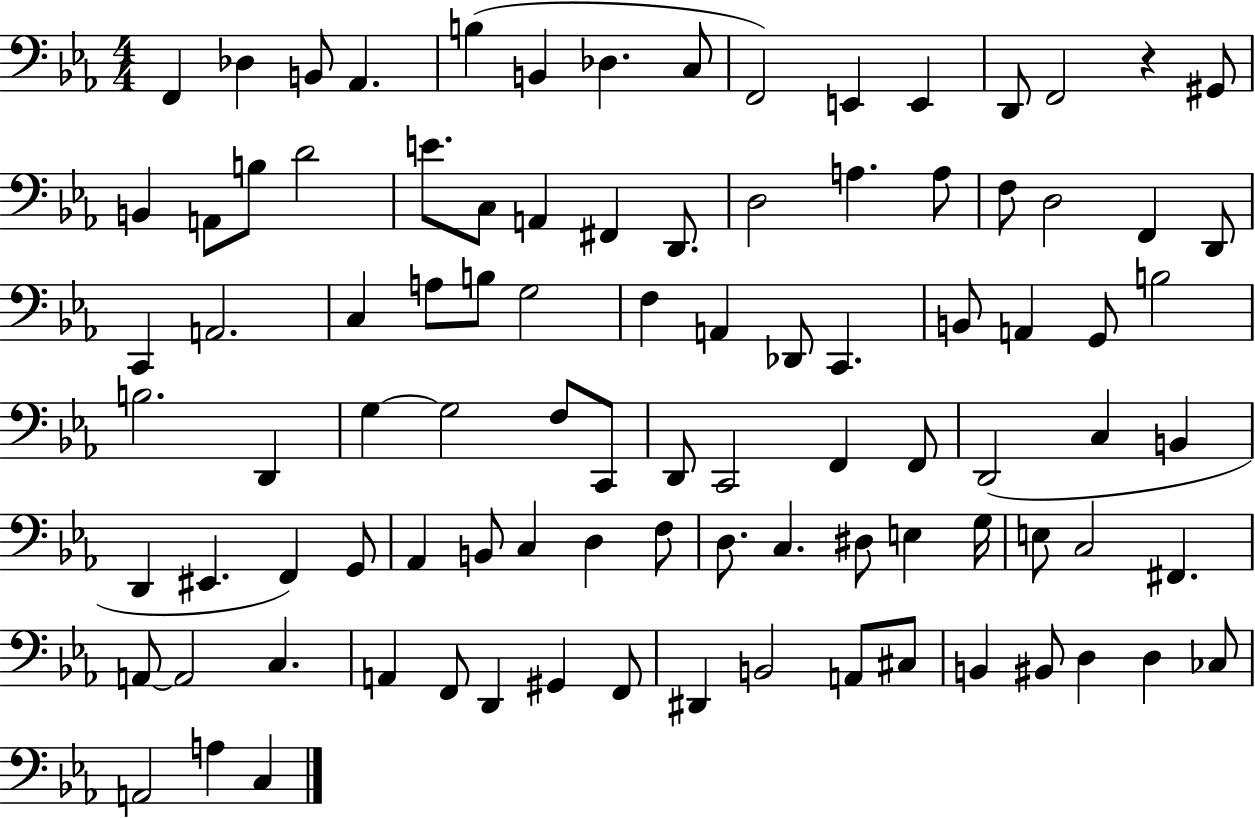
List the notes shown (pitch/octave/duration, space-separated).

F2/q Db3/q B2/e Ab2/q. B3/q B2/q Db3/q. C3/e F2/h E2/q E2/q D2/e F2/h R/q G#2/e B2/q A2/e B3/e D4/h E4/e. C3/e A2/q F#2/q D2/e. D3/h A3/q. A3/e F3/e D3/h F2/q D2/e C2/q A2/h. C3/q A3/e B3/e G3/h F3/q A2/q Db2/e C2/q. B2/e A2/q G2/e B3/h B3/h. D2/q G3/q G3/h F3/e C2/e D2/e C2/h F2/q F2/e D2/h C3/q B2/q D2/q E#2/q. F2/q G2/e Ab2/q B2/e C3/q D3/q F3/e D3/e. C3/q. D#3/e E3/q G3/s E3/e C3/h F#2/q. A2/e A2/h C3/q. A2/q F2/e D2/q G#2/q F2/e D#2/q B2/h A2/e C#3/e B2/q B#2/e D3/q D3/q Cb3/e A2/h A3/q C3/q